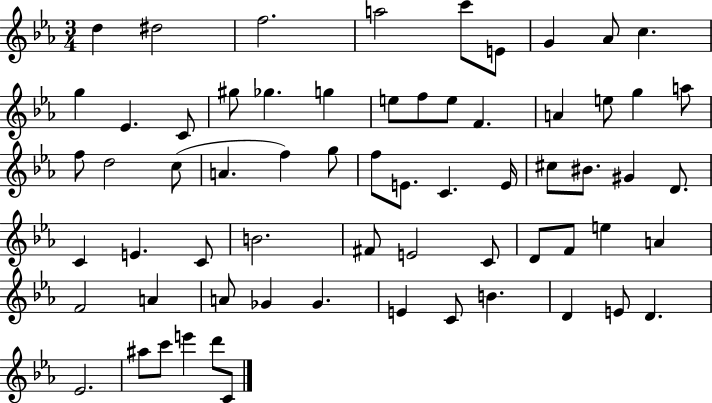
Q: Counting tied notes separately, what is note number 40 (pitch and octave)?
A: C4